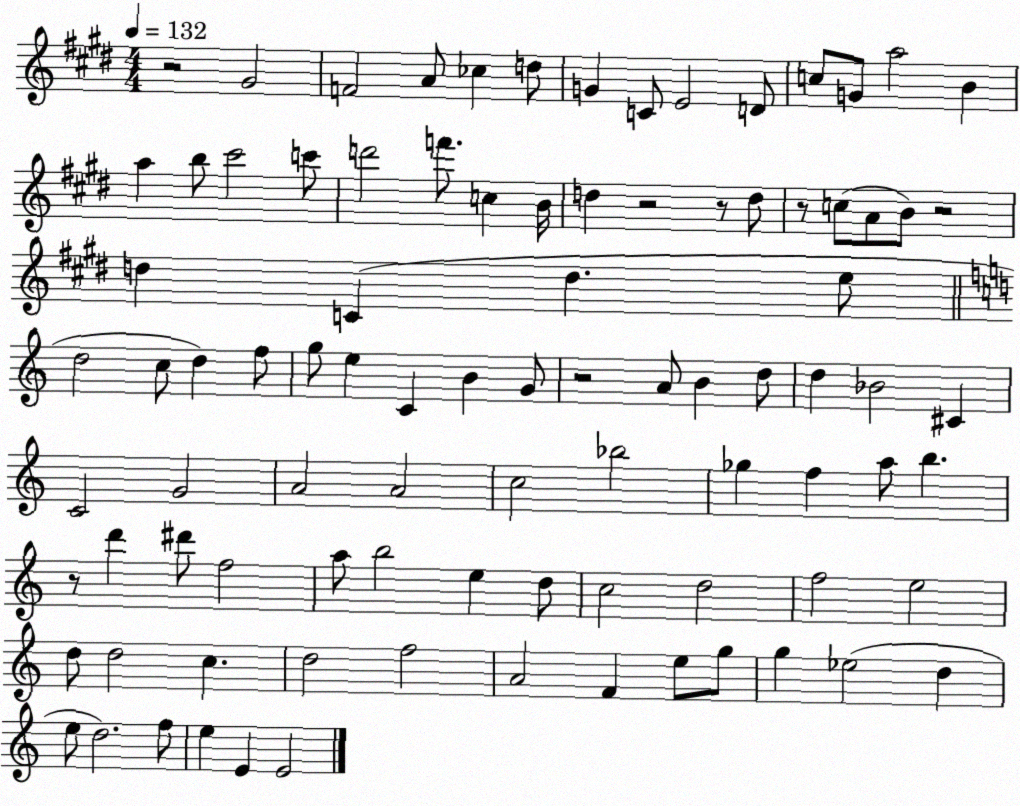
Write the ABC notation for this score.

X:1
T:
M:4/4
L:1/8
Q:1/4=132
K:E
z4 G4 | =F4 A _c2 =d | =G2 =C E4 =D | =c =G a4 B2 |
a2 b c'4 =c' | =d'4 =f'3/2 =c2 B/2 | =d2 z4 z =d | z (=c A B) z4 |
=d2 (=C2 =d3 e ||
K:C
d4 c d2) f | g e2 C2 B2 G | z4 A B2 d | d2 _B4 ^C2 |
C4 G4 | A4 A4 | c4 _b4 | _g2 f2 a b3 |
z d'2 ^d' f4 | a b4 e2 d | c4 d4 | f4 e4 |
d d4 c3 | d4 f4 | A4 F2 e g | g2 (_e4 d2 |
e d6) f | e2 E2 E4 |]